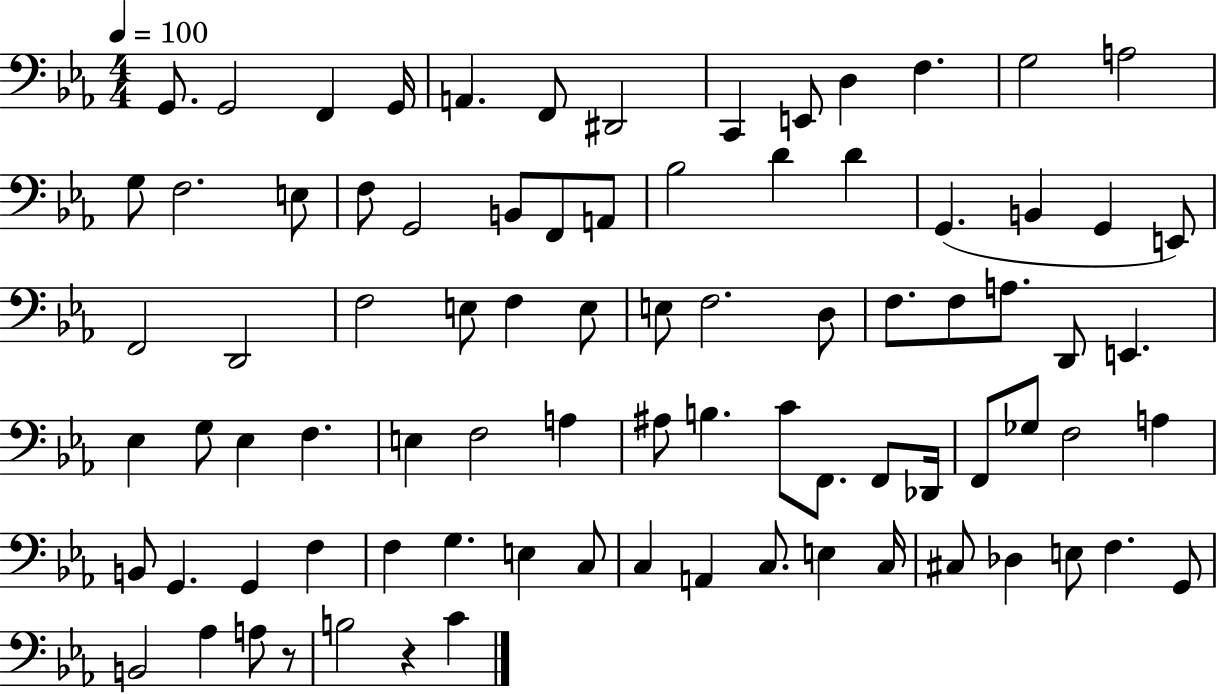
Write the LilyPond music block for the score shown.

{
  \clef bass
  \numericTimeSignature
  \time 4/4
  \key ees \major
  \tempo 4 = 100
  g,8. g,2 f,4 g,16 | a,4. f,8 dis,2 | c,4 e,8 d4 f4. | g2 a2 | \break g8 f2. e8 | f8 g,2 b,8 f,8 a,8 | bes2 d'4 d'4 | g,4.( b,4 g,4 e,8) | \break f,2 d,2 | f2 e8 f4 e8 | e8 f2. d8 | f8. f8 a8. d,8 e,4. | \break ees4 g8 ees4 f4. | e4 f2 a4 | ais8 b4. c'8 f,8. f,8 des,16 | f,8 ges8 f2 a4 | \break b,8 g,4. g,4 f4 | f4 g4. e4 c8 | c4 a,4 c8. e4 c16 | cis8 des4 e8 f4. g,8 | \break b,2 aes4 a8 r8 | b2 r4 c'4 | \bar "|."
}